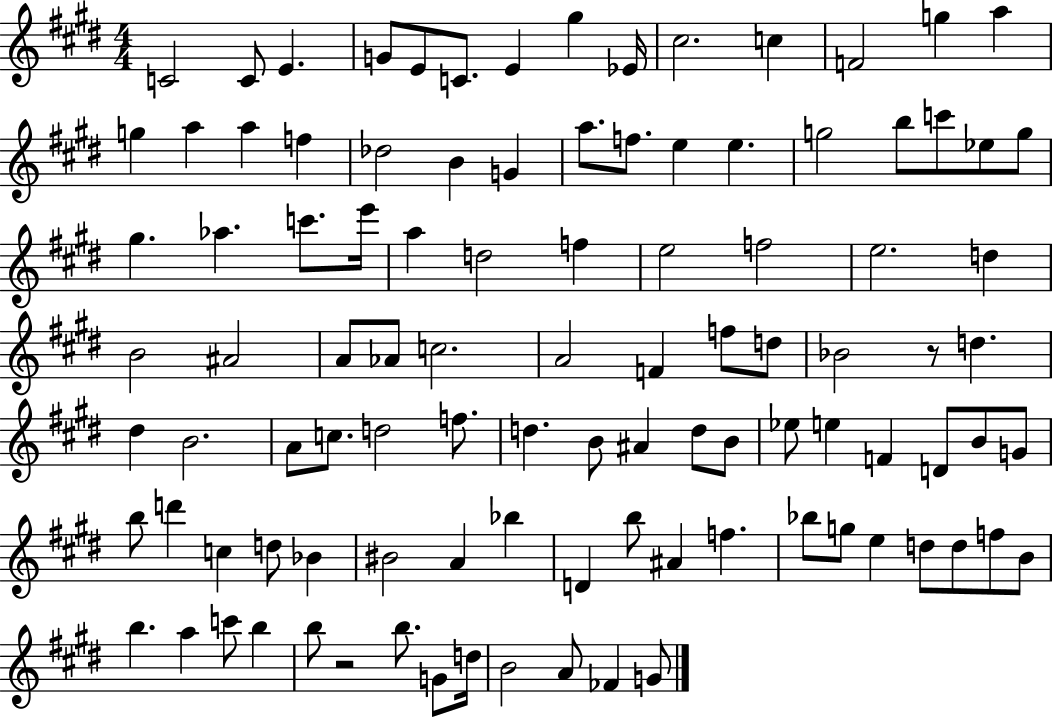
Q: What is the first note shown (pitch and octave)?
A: C4